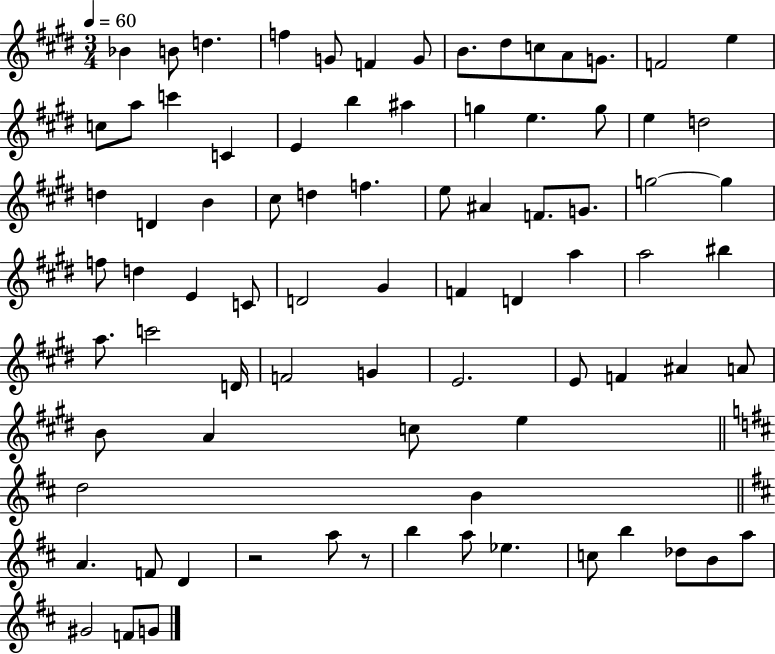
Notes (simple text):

Bb4/q B4/e D5/q. F5/q G4/e F4/q G4/e B4/e. D#5/e C5/e A4/e G4/e. F4/h E5/q C5/e A5/e C6/q C4/q E4/q B5/q A#5/q G5/q E5/q. G5/e E5/q D5/h D5/q D4/q B4/q C#5/e D5/q F5/q. E5/e A#4/q F4/e. G4/e. G5/h G5/q F5/e D5/q E4/q C4/e D4/h G#4/q F4/q D4/q A5/q A5/h B#5/q A5/e. C6/h D4/s F4/h G4/q E4/h. E4/e F4/q A#4/q A4/e B4/e A4/q C5/e E5/q D5/h B4/q A4/q. F4/e D4/q R/h A5/e R/e B5/q A5/e Eb5/q. C5/e B5/q Db5/e B4/e A5/e G#4/h F4/e G4/e